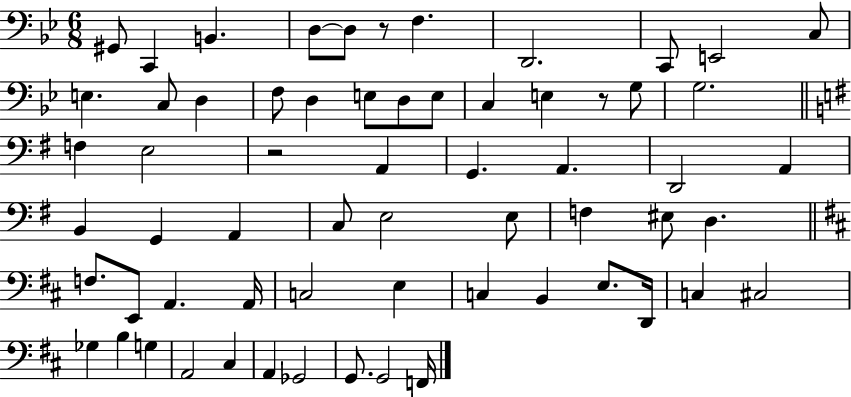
{
  \clef bass
  \numericTimeSignature
  \time 6/8
  \key bes \major
  gis,8 c,4 b,4. | d8~ d8 r8 f4. | d,2. | c,8 e,2 c8 | \break e4. c8 d4 | f8 d4 e8 d8 e8 | c4 e4 r8 g8 | g2. | \break \bar "||" \break \key g \major f4 e2 | r2 a,4 | g,4. a,4. | d,2 a,4 | \break b,4 g,4 a,4 | c8 e2 e8 | f4 eis8 d4. | \bar "||" \break \key b \minor f8. e,8 a,4. a,16 | c2 e4 | c4 b,4 e8. d,16 | c4 cis2 | \break ges4 b4 g4 | a,2 cis4 | a,4 ges,2 | g,8. g,2 f,16 | \break \bar "|."
}